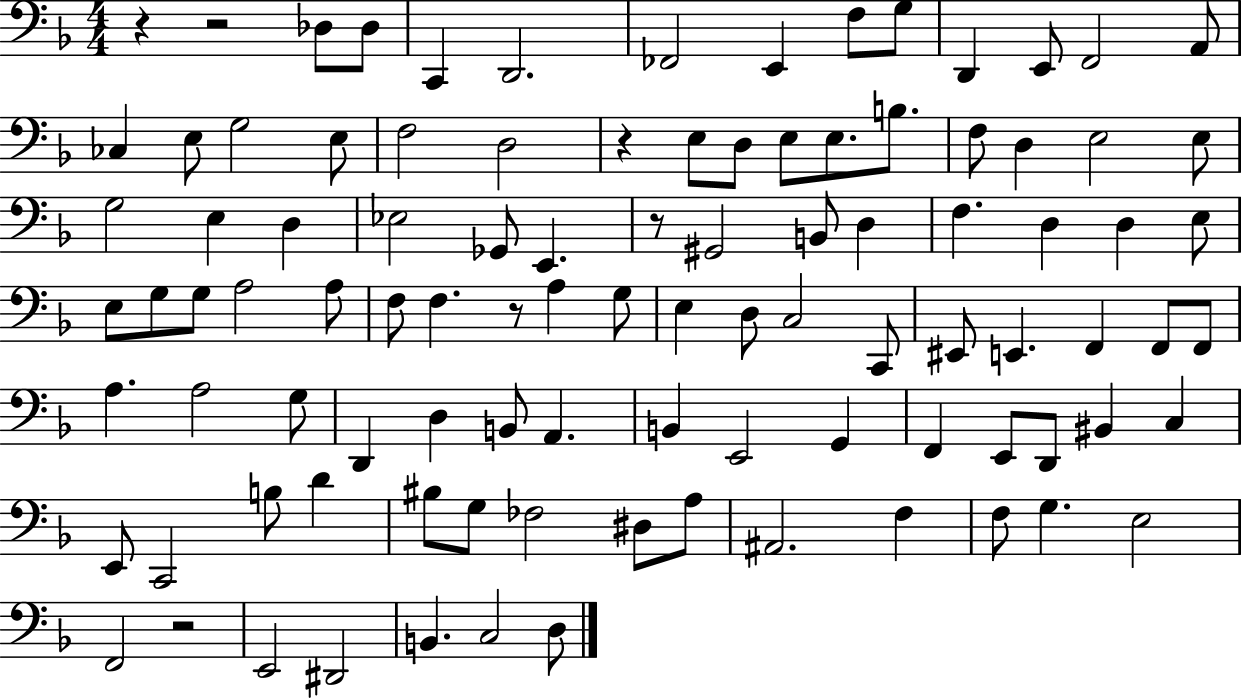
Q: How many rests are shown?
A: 6